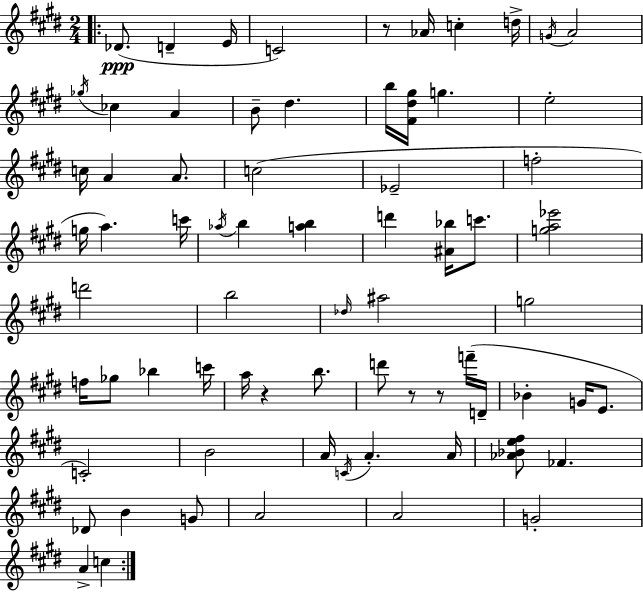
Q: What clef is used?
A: treble